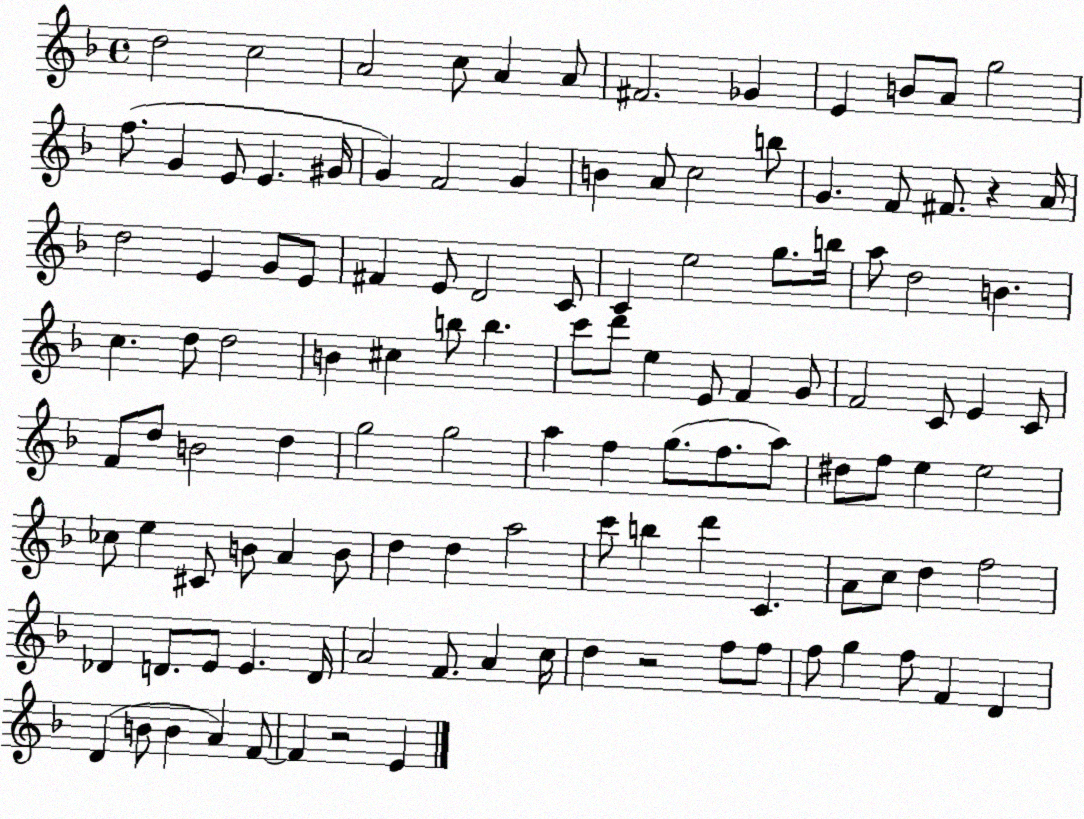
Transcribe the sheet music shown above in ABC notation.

X:1
T:
M:C
L:1/8
K:F
d4 c4 | A4 c A2 A | ^F6 _G2 | E2 =B A g4 |
(f3/2 G2 E E3 ^G/2 | G2) F4 G2 | =B2 A c4 =b | G3 F ^F3/2 z2 A/2 |
d4 E2 G E | ^F2 E D4 C | C2 e4 g3/2 =b/2 | a d4 =B3 |
c3 d d4 | =B2 ^c2 =b =b3 | c' d' e2 E F2 G | F4 C E2 C |
F d =B4 d2 | g4 g4 | a2 f2 (g3/2 f3/2 a) | ^d f e2 e4 |
_c e2 ^C =B A2 =B | d2 d2 a4 | c' =b2 d'2 C3 | A c d2 f4 |
_D2 =D3/2 E E3 =D/2 | A4 F3/2 A2 c/2 | d2 z4 f f | f g2 f F2 D2 |
(D2 =B =B2 A2) F- | F2 z4 E2 |]